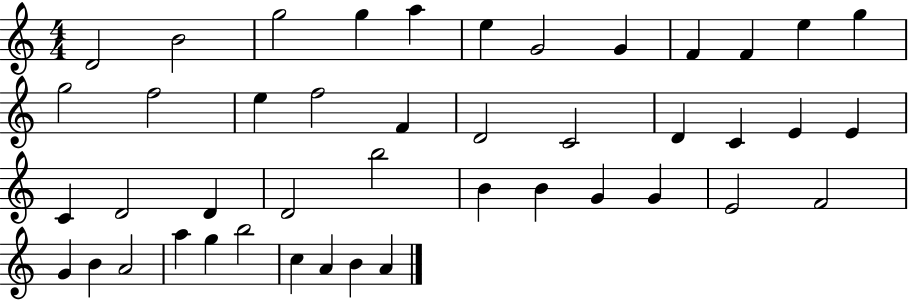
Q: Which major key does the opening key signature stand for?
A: C major